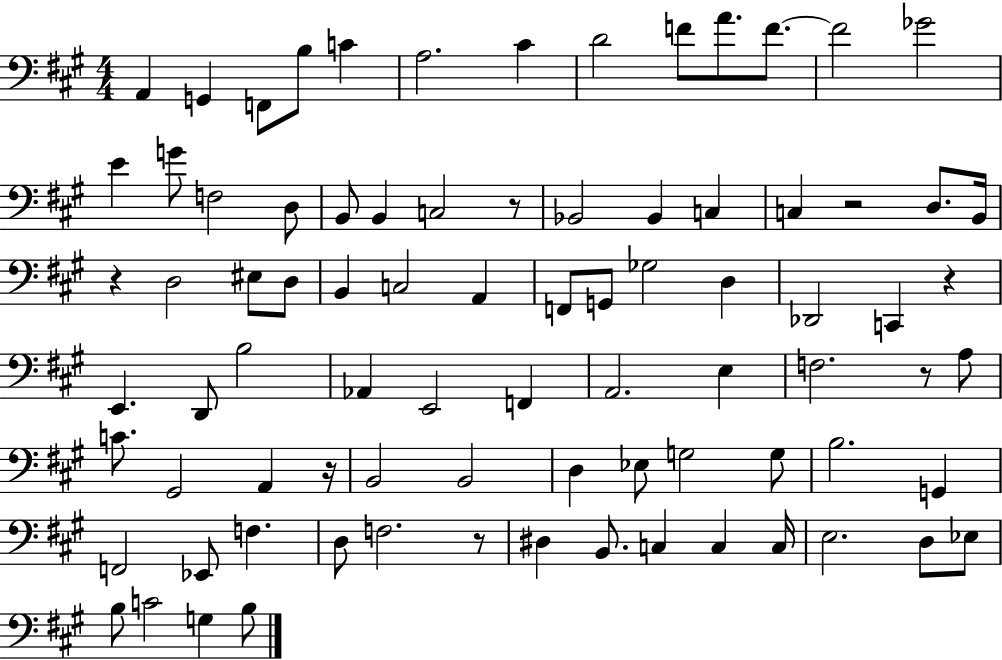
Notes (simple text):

A2/q G2/q F2/e B3/e C4/q A3/h. C#4/q D4/h F4/e A4/e. F4/e. F4/h Gb4/h E4/q G4/e F3/h D3/e B2/e B2/q C3/h R/e Bb2/h Bb2/q C3/q C3/q R/h D3/e. B2/s R/q D3/h E#3/e D3/e B2/q C3/h A2/q F2/e G2/e Gb3/h D3/q Db2/h C2/q R/q E2/q. D2/e B3/h Ab2/q E2/h F2/q A2/h. E3/q F3/h. R/e A3/e C4/e. G#2/h A2/q R/s B2/h B2/h D3/q Eb3/e G3/h G3/e B3/h. G2/q F2/h Eb2/e F3/q. D3/e F3/h. R/e D#3/q B2/e. C3/q C3/q C3/s E3/h. D3/e Eb3/e B3/e C4/h G3/q B3/e